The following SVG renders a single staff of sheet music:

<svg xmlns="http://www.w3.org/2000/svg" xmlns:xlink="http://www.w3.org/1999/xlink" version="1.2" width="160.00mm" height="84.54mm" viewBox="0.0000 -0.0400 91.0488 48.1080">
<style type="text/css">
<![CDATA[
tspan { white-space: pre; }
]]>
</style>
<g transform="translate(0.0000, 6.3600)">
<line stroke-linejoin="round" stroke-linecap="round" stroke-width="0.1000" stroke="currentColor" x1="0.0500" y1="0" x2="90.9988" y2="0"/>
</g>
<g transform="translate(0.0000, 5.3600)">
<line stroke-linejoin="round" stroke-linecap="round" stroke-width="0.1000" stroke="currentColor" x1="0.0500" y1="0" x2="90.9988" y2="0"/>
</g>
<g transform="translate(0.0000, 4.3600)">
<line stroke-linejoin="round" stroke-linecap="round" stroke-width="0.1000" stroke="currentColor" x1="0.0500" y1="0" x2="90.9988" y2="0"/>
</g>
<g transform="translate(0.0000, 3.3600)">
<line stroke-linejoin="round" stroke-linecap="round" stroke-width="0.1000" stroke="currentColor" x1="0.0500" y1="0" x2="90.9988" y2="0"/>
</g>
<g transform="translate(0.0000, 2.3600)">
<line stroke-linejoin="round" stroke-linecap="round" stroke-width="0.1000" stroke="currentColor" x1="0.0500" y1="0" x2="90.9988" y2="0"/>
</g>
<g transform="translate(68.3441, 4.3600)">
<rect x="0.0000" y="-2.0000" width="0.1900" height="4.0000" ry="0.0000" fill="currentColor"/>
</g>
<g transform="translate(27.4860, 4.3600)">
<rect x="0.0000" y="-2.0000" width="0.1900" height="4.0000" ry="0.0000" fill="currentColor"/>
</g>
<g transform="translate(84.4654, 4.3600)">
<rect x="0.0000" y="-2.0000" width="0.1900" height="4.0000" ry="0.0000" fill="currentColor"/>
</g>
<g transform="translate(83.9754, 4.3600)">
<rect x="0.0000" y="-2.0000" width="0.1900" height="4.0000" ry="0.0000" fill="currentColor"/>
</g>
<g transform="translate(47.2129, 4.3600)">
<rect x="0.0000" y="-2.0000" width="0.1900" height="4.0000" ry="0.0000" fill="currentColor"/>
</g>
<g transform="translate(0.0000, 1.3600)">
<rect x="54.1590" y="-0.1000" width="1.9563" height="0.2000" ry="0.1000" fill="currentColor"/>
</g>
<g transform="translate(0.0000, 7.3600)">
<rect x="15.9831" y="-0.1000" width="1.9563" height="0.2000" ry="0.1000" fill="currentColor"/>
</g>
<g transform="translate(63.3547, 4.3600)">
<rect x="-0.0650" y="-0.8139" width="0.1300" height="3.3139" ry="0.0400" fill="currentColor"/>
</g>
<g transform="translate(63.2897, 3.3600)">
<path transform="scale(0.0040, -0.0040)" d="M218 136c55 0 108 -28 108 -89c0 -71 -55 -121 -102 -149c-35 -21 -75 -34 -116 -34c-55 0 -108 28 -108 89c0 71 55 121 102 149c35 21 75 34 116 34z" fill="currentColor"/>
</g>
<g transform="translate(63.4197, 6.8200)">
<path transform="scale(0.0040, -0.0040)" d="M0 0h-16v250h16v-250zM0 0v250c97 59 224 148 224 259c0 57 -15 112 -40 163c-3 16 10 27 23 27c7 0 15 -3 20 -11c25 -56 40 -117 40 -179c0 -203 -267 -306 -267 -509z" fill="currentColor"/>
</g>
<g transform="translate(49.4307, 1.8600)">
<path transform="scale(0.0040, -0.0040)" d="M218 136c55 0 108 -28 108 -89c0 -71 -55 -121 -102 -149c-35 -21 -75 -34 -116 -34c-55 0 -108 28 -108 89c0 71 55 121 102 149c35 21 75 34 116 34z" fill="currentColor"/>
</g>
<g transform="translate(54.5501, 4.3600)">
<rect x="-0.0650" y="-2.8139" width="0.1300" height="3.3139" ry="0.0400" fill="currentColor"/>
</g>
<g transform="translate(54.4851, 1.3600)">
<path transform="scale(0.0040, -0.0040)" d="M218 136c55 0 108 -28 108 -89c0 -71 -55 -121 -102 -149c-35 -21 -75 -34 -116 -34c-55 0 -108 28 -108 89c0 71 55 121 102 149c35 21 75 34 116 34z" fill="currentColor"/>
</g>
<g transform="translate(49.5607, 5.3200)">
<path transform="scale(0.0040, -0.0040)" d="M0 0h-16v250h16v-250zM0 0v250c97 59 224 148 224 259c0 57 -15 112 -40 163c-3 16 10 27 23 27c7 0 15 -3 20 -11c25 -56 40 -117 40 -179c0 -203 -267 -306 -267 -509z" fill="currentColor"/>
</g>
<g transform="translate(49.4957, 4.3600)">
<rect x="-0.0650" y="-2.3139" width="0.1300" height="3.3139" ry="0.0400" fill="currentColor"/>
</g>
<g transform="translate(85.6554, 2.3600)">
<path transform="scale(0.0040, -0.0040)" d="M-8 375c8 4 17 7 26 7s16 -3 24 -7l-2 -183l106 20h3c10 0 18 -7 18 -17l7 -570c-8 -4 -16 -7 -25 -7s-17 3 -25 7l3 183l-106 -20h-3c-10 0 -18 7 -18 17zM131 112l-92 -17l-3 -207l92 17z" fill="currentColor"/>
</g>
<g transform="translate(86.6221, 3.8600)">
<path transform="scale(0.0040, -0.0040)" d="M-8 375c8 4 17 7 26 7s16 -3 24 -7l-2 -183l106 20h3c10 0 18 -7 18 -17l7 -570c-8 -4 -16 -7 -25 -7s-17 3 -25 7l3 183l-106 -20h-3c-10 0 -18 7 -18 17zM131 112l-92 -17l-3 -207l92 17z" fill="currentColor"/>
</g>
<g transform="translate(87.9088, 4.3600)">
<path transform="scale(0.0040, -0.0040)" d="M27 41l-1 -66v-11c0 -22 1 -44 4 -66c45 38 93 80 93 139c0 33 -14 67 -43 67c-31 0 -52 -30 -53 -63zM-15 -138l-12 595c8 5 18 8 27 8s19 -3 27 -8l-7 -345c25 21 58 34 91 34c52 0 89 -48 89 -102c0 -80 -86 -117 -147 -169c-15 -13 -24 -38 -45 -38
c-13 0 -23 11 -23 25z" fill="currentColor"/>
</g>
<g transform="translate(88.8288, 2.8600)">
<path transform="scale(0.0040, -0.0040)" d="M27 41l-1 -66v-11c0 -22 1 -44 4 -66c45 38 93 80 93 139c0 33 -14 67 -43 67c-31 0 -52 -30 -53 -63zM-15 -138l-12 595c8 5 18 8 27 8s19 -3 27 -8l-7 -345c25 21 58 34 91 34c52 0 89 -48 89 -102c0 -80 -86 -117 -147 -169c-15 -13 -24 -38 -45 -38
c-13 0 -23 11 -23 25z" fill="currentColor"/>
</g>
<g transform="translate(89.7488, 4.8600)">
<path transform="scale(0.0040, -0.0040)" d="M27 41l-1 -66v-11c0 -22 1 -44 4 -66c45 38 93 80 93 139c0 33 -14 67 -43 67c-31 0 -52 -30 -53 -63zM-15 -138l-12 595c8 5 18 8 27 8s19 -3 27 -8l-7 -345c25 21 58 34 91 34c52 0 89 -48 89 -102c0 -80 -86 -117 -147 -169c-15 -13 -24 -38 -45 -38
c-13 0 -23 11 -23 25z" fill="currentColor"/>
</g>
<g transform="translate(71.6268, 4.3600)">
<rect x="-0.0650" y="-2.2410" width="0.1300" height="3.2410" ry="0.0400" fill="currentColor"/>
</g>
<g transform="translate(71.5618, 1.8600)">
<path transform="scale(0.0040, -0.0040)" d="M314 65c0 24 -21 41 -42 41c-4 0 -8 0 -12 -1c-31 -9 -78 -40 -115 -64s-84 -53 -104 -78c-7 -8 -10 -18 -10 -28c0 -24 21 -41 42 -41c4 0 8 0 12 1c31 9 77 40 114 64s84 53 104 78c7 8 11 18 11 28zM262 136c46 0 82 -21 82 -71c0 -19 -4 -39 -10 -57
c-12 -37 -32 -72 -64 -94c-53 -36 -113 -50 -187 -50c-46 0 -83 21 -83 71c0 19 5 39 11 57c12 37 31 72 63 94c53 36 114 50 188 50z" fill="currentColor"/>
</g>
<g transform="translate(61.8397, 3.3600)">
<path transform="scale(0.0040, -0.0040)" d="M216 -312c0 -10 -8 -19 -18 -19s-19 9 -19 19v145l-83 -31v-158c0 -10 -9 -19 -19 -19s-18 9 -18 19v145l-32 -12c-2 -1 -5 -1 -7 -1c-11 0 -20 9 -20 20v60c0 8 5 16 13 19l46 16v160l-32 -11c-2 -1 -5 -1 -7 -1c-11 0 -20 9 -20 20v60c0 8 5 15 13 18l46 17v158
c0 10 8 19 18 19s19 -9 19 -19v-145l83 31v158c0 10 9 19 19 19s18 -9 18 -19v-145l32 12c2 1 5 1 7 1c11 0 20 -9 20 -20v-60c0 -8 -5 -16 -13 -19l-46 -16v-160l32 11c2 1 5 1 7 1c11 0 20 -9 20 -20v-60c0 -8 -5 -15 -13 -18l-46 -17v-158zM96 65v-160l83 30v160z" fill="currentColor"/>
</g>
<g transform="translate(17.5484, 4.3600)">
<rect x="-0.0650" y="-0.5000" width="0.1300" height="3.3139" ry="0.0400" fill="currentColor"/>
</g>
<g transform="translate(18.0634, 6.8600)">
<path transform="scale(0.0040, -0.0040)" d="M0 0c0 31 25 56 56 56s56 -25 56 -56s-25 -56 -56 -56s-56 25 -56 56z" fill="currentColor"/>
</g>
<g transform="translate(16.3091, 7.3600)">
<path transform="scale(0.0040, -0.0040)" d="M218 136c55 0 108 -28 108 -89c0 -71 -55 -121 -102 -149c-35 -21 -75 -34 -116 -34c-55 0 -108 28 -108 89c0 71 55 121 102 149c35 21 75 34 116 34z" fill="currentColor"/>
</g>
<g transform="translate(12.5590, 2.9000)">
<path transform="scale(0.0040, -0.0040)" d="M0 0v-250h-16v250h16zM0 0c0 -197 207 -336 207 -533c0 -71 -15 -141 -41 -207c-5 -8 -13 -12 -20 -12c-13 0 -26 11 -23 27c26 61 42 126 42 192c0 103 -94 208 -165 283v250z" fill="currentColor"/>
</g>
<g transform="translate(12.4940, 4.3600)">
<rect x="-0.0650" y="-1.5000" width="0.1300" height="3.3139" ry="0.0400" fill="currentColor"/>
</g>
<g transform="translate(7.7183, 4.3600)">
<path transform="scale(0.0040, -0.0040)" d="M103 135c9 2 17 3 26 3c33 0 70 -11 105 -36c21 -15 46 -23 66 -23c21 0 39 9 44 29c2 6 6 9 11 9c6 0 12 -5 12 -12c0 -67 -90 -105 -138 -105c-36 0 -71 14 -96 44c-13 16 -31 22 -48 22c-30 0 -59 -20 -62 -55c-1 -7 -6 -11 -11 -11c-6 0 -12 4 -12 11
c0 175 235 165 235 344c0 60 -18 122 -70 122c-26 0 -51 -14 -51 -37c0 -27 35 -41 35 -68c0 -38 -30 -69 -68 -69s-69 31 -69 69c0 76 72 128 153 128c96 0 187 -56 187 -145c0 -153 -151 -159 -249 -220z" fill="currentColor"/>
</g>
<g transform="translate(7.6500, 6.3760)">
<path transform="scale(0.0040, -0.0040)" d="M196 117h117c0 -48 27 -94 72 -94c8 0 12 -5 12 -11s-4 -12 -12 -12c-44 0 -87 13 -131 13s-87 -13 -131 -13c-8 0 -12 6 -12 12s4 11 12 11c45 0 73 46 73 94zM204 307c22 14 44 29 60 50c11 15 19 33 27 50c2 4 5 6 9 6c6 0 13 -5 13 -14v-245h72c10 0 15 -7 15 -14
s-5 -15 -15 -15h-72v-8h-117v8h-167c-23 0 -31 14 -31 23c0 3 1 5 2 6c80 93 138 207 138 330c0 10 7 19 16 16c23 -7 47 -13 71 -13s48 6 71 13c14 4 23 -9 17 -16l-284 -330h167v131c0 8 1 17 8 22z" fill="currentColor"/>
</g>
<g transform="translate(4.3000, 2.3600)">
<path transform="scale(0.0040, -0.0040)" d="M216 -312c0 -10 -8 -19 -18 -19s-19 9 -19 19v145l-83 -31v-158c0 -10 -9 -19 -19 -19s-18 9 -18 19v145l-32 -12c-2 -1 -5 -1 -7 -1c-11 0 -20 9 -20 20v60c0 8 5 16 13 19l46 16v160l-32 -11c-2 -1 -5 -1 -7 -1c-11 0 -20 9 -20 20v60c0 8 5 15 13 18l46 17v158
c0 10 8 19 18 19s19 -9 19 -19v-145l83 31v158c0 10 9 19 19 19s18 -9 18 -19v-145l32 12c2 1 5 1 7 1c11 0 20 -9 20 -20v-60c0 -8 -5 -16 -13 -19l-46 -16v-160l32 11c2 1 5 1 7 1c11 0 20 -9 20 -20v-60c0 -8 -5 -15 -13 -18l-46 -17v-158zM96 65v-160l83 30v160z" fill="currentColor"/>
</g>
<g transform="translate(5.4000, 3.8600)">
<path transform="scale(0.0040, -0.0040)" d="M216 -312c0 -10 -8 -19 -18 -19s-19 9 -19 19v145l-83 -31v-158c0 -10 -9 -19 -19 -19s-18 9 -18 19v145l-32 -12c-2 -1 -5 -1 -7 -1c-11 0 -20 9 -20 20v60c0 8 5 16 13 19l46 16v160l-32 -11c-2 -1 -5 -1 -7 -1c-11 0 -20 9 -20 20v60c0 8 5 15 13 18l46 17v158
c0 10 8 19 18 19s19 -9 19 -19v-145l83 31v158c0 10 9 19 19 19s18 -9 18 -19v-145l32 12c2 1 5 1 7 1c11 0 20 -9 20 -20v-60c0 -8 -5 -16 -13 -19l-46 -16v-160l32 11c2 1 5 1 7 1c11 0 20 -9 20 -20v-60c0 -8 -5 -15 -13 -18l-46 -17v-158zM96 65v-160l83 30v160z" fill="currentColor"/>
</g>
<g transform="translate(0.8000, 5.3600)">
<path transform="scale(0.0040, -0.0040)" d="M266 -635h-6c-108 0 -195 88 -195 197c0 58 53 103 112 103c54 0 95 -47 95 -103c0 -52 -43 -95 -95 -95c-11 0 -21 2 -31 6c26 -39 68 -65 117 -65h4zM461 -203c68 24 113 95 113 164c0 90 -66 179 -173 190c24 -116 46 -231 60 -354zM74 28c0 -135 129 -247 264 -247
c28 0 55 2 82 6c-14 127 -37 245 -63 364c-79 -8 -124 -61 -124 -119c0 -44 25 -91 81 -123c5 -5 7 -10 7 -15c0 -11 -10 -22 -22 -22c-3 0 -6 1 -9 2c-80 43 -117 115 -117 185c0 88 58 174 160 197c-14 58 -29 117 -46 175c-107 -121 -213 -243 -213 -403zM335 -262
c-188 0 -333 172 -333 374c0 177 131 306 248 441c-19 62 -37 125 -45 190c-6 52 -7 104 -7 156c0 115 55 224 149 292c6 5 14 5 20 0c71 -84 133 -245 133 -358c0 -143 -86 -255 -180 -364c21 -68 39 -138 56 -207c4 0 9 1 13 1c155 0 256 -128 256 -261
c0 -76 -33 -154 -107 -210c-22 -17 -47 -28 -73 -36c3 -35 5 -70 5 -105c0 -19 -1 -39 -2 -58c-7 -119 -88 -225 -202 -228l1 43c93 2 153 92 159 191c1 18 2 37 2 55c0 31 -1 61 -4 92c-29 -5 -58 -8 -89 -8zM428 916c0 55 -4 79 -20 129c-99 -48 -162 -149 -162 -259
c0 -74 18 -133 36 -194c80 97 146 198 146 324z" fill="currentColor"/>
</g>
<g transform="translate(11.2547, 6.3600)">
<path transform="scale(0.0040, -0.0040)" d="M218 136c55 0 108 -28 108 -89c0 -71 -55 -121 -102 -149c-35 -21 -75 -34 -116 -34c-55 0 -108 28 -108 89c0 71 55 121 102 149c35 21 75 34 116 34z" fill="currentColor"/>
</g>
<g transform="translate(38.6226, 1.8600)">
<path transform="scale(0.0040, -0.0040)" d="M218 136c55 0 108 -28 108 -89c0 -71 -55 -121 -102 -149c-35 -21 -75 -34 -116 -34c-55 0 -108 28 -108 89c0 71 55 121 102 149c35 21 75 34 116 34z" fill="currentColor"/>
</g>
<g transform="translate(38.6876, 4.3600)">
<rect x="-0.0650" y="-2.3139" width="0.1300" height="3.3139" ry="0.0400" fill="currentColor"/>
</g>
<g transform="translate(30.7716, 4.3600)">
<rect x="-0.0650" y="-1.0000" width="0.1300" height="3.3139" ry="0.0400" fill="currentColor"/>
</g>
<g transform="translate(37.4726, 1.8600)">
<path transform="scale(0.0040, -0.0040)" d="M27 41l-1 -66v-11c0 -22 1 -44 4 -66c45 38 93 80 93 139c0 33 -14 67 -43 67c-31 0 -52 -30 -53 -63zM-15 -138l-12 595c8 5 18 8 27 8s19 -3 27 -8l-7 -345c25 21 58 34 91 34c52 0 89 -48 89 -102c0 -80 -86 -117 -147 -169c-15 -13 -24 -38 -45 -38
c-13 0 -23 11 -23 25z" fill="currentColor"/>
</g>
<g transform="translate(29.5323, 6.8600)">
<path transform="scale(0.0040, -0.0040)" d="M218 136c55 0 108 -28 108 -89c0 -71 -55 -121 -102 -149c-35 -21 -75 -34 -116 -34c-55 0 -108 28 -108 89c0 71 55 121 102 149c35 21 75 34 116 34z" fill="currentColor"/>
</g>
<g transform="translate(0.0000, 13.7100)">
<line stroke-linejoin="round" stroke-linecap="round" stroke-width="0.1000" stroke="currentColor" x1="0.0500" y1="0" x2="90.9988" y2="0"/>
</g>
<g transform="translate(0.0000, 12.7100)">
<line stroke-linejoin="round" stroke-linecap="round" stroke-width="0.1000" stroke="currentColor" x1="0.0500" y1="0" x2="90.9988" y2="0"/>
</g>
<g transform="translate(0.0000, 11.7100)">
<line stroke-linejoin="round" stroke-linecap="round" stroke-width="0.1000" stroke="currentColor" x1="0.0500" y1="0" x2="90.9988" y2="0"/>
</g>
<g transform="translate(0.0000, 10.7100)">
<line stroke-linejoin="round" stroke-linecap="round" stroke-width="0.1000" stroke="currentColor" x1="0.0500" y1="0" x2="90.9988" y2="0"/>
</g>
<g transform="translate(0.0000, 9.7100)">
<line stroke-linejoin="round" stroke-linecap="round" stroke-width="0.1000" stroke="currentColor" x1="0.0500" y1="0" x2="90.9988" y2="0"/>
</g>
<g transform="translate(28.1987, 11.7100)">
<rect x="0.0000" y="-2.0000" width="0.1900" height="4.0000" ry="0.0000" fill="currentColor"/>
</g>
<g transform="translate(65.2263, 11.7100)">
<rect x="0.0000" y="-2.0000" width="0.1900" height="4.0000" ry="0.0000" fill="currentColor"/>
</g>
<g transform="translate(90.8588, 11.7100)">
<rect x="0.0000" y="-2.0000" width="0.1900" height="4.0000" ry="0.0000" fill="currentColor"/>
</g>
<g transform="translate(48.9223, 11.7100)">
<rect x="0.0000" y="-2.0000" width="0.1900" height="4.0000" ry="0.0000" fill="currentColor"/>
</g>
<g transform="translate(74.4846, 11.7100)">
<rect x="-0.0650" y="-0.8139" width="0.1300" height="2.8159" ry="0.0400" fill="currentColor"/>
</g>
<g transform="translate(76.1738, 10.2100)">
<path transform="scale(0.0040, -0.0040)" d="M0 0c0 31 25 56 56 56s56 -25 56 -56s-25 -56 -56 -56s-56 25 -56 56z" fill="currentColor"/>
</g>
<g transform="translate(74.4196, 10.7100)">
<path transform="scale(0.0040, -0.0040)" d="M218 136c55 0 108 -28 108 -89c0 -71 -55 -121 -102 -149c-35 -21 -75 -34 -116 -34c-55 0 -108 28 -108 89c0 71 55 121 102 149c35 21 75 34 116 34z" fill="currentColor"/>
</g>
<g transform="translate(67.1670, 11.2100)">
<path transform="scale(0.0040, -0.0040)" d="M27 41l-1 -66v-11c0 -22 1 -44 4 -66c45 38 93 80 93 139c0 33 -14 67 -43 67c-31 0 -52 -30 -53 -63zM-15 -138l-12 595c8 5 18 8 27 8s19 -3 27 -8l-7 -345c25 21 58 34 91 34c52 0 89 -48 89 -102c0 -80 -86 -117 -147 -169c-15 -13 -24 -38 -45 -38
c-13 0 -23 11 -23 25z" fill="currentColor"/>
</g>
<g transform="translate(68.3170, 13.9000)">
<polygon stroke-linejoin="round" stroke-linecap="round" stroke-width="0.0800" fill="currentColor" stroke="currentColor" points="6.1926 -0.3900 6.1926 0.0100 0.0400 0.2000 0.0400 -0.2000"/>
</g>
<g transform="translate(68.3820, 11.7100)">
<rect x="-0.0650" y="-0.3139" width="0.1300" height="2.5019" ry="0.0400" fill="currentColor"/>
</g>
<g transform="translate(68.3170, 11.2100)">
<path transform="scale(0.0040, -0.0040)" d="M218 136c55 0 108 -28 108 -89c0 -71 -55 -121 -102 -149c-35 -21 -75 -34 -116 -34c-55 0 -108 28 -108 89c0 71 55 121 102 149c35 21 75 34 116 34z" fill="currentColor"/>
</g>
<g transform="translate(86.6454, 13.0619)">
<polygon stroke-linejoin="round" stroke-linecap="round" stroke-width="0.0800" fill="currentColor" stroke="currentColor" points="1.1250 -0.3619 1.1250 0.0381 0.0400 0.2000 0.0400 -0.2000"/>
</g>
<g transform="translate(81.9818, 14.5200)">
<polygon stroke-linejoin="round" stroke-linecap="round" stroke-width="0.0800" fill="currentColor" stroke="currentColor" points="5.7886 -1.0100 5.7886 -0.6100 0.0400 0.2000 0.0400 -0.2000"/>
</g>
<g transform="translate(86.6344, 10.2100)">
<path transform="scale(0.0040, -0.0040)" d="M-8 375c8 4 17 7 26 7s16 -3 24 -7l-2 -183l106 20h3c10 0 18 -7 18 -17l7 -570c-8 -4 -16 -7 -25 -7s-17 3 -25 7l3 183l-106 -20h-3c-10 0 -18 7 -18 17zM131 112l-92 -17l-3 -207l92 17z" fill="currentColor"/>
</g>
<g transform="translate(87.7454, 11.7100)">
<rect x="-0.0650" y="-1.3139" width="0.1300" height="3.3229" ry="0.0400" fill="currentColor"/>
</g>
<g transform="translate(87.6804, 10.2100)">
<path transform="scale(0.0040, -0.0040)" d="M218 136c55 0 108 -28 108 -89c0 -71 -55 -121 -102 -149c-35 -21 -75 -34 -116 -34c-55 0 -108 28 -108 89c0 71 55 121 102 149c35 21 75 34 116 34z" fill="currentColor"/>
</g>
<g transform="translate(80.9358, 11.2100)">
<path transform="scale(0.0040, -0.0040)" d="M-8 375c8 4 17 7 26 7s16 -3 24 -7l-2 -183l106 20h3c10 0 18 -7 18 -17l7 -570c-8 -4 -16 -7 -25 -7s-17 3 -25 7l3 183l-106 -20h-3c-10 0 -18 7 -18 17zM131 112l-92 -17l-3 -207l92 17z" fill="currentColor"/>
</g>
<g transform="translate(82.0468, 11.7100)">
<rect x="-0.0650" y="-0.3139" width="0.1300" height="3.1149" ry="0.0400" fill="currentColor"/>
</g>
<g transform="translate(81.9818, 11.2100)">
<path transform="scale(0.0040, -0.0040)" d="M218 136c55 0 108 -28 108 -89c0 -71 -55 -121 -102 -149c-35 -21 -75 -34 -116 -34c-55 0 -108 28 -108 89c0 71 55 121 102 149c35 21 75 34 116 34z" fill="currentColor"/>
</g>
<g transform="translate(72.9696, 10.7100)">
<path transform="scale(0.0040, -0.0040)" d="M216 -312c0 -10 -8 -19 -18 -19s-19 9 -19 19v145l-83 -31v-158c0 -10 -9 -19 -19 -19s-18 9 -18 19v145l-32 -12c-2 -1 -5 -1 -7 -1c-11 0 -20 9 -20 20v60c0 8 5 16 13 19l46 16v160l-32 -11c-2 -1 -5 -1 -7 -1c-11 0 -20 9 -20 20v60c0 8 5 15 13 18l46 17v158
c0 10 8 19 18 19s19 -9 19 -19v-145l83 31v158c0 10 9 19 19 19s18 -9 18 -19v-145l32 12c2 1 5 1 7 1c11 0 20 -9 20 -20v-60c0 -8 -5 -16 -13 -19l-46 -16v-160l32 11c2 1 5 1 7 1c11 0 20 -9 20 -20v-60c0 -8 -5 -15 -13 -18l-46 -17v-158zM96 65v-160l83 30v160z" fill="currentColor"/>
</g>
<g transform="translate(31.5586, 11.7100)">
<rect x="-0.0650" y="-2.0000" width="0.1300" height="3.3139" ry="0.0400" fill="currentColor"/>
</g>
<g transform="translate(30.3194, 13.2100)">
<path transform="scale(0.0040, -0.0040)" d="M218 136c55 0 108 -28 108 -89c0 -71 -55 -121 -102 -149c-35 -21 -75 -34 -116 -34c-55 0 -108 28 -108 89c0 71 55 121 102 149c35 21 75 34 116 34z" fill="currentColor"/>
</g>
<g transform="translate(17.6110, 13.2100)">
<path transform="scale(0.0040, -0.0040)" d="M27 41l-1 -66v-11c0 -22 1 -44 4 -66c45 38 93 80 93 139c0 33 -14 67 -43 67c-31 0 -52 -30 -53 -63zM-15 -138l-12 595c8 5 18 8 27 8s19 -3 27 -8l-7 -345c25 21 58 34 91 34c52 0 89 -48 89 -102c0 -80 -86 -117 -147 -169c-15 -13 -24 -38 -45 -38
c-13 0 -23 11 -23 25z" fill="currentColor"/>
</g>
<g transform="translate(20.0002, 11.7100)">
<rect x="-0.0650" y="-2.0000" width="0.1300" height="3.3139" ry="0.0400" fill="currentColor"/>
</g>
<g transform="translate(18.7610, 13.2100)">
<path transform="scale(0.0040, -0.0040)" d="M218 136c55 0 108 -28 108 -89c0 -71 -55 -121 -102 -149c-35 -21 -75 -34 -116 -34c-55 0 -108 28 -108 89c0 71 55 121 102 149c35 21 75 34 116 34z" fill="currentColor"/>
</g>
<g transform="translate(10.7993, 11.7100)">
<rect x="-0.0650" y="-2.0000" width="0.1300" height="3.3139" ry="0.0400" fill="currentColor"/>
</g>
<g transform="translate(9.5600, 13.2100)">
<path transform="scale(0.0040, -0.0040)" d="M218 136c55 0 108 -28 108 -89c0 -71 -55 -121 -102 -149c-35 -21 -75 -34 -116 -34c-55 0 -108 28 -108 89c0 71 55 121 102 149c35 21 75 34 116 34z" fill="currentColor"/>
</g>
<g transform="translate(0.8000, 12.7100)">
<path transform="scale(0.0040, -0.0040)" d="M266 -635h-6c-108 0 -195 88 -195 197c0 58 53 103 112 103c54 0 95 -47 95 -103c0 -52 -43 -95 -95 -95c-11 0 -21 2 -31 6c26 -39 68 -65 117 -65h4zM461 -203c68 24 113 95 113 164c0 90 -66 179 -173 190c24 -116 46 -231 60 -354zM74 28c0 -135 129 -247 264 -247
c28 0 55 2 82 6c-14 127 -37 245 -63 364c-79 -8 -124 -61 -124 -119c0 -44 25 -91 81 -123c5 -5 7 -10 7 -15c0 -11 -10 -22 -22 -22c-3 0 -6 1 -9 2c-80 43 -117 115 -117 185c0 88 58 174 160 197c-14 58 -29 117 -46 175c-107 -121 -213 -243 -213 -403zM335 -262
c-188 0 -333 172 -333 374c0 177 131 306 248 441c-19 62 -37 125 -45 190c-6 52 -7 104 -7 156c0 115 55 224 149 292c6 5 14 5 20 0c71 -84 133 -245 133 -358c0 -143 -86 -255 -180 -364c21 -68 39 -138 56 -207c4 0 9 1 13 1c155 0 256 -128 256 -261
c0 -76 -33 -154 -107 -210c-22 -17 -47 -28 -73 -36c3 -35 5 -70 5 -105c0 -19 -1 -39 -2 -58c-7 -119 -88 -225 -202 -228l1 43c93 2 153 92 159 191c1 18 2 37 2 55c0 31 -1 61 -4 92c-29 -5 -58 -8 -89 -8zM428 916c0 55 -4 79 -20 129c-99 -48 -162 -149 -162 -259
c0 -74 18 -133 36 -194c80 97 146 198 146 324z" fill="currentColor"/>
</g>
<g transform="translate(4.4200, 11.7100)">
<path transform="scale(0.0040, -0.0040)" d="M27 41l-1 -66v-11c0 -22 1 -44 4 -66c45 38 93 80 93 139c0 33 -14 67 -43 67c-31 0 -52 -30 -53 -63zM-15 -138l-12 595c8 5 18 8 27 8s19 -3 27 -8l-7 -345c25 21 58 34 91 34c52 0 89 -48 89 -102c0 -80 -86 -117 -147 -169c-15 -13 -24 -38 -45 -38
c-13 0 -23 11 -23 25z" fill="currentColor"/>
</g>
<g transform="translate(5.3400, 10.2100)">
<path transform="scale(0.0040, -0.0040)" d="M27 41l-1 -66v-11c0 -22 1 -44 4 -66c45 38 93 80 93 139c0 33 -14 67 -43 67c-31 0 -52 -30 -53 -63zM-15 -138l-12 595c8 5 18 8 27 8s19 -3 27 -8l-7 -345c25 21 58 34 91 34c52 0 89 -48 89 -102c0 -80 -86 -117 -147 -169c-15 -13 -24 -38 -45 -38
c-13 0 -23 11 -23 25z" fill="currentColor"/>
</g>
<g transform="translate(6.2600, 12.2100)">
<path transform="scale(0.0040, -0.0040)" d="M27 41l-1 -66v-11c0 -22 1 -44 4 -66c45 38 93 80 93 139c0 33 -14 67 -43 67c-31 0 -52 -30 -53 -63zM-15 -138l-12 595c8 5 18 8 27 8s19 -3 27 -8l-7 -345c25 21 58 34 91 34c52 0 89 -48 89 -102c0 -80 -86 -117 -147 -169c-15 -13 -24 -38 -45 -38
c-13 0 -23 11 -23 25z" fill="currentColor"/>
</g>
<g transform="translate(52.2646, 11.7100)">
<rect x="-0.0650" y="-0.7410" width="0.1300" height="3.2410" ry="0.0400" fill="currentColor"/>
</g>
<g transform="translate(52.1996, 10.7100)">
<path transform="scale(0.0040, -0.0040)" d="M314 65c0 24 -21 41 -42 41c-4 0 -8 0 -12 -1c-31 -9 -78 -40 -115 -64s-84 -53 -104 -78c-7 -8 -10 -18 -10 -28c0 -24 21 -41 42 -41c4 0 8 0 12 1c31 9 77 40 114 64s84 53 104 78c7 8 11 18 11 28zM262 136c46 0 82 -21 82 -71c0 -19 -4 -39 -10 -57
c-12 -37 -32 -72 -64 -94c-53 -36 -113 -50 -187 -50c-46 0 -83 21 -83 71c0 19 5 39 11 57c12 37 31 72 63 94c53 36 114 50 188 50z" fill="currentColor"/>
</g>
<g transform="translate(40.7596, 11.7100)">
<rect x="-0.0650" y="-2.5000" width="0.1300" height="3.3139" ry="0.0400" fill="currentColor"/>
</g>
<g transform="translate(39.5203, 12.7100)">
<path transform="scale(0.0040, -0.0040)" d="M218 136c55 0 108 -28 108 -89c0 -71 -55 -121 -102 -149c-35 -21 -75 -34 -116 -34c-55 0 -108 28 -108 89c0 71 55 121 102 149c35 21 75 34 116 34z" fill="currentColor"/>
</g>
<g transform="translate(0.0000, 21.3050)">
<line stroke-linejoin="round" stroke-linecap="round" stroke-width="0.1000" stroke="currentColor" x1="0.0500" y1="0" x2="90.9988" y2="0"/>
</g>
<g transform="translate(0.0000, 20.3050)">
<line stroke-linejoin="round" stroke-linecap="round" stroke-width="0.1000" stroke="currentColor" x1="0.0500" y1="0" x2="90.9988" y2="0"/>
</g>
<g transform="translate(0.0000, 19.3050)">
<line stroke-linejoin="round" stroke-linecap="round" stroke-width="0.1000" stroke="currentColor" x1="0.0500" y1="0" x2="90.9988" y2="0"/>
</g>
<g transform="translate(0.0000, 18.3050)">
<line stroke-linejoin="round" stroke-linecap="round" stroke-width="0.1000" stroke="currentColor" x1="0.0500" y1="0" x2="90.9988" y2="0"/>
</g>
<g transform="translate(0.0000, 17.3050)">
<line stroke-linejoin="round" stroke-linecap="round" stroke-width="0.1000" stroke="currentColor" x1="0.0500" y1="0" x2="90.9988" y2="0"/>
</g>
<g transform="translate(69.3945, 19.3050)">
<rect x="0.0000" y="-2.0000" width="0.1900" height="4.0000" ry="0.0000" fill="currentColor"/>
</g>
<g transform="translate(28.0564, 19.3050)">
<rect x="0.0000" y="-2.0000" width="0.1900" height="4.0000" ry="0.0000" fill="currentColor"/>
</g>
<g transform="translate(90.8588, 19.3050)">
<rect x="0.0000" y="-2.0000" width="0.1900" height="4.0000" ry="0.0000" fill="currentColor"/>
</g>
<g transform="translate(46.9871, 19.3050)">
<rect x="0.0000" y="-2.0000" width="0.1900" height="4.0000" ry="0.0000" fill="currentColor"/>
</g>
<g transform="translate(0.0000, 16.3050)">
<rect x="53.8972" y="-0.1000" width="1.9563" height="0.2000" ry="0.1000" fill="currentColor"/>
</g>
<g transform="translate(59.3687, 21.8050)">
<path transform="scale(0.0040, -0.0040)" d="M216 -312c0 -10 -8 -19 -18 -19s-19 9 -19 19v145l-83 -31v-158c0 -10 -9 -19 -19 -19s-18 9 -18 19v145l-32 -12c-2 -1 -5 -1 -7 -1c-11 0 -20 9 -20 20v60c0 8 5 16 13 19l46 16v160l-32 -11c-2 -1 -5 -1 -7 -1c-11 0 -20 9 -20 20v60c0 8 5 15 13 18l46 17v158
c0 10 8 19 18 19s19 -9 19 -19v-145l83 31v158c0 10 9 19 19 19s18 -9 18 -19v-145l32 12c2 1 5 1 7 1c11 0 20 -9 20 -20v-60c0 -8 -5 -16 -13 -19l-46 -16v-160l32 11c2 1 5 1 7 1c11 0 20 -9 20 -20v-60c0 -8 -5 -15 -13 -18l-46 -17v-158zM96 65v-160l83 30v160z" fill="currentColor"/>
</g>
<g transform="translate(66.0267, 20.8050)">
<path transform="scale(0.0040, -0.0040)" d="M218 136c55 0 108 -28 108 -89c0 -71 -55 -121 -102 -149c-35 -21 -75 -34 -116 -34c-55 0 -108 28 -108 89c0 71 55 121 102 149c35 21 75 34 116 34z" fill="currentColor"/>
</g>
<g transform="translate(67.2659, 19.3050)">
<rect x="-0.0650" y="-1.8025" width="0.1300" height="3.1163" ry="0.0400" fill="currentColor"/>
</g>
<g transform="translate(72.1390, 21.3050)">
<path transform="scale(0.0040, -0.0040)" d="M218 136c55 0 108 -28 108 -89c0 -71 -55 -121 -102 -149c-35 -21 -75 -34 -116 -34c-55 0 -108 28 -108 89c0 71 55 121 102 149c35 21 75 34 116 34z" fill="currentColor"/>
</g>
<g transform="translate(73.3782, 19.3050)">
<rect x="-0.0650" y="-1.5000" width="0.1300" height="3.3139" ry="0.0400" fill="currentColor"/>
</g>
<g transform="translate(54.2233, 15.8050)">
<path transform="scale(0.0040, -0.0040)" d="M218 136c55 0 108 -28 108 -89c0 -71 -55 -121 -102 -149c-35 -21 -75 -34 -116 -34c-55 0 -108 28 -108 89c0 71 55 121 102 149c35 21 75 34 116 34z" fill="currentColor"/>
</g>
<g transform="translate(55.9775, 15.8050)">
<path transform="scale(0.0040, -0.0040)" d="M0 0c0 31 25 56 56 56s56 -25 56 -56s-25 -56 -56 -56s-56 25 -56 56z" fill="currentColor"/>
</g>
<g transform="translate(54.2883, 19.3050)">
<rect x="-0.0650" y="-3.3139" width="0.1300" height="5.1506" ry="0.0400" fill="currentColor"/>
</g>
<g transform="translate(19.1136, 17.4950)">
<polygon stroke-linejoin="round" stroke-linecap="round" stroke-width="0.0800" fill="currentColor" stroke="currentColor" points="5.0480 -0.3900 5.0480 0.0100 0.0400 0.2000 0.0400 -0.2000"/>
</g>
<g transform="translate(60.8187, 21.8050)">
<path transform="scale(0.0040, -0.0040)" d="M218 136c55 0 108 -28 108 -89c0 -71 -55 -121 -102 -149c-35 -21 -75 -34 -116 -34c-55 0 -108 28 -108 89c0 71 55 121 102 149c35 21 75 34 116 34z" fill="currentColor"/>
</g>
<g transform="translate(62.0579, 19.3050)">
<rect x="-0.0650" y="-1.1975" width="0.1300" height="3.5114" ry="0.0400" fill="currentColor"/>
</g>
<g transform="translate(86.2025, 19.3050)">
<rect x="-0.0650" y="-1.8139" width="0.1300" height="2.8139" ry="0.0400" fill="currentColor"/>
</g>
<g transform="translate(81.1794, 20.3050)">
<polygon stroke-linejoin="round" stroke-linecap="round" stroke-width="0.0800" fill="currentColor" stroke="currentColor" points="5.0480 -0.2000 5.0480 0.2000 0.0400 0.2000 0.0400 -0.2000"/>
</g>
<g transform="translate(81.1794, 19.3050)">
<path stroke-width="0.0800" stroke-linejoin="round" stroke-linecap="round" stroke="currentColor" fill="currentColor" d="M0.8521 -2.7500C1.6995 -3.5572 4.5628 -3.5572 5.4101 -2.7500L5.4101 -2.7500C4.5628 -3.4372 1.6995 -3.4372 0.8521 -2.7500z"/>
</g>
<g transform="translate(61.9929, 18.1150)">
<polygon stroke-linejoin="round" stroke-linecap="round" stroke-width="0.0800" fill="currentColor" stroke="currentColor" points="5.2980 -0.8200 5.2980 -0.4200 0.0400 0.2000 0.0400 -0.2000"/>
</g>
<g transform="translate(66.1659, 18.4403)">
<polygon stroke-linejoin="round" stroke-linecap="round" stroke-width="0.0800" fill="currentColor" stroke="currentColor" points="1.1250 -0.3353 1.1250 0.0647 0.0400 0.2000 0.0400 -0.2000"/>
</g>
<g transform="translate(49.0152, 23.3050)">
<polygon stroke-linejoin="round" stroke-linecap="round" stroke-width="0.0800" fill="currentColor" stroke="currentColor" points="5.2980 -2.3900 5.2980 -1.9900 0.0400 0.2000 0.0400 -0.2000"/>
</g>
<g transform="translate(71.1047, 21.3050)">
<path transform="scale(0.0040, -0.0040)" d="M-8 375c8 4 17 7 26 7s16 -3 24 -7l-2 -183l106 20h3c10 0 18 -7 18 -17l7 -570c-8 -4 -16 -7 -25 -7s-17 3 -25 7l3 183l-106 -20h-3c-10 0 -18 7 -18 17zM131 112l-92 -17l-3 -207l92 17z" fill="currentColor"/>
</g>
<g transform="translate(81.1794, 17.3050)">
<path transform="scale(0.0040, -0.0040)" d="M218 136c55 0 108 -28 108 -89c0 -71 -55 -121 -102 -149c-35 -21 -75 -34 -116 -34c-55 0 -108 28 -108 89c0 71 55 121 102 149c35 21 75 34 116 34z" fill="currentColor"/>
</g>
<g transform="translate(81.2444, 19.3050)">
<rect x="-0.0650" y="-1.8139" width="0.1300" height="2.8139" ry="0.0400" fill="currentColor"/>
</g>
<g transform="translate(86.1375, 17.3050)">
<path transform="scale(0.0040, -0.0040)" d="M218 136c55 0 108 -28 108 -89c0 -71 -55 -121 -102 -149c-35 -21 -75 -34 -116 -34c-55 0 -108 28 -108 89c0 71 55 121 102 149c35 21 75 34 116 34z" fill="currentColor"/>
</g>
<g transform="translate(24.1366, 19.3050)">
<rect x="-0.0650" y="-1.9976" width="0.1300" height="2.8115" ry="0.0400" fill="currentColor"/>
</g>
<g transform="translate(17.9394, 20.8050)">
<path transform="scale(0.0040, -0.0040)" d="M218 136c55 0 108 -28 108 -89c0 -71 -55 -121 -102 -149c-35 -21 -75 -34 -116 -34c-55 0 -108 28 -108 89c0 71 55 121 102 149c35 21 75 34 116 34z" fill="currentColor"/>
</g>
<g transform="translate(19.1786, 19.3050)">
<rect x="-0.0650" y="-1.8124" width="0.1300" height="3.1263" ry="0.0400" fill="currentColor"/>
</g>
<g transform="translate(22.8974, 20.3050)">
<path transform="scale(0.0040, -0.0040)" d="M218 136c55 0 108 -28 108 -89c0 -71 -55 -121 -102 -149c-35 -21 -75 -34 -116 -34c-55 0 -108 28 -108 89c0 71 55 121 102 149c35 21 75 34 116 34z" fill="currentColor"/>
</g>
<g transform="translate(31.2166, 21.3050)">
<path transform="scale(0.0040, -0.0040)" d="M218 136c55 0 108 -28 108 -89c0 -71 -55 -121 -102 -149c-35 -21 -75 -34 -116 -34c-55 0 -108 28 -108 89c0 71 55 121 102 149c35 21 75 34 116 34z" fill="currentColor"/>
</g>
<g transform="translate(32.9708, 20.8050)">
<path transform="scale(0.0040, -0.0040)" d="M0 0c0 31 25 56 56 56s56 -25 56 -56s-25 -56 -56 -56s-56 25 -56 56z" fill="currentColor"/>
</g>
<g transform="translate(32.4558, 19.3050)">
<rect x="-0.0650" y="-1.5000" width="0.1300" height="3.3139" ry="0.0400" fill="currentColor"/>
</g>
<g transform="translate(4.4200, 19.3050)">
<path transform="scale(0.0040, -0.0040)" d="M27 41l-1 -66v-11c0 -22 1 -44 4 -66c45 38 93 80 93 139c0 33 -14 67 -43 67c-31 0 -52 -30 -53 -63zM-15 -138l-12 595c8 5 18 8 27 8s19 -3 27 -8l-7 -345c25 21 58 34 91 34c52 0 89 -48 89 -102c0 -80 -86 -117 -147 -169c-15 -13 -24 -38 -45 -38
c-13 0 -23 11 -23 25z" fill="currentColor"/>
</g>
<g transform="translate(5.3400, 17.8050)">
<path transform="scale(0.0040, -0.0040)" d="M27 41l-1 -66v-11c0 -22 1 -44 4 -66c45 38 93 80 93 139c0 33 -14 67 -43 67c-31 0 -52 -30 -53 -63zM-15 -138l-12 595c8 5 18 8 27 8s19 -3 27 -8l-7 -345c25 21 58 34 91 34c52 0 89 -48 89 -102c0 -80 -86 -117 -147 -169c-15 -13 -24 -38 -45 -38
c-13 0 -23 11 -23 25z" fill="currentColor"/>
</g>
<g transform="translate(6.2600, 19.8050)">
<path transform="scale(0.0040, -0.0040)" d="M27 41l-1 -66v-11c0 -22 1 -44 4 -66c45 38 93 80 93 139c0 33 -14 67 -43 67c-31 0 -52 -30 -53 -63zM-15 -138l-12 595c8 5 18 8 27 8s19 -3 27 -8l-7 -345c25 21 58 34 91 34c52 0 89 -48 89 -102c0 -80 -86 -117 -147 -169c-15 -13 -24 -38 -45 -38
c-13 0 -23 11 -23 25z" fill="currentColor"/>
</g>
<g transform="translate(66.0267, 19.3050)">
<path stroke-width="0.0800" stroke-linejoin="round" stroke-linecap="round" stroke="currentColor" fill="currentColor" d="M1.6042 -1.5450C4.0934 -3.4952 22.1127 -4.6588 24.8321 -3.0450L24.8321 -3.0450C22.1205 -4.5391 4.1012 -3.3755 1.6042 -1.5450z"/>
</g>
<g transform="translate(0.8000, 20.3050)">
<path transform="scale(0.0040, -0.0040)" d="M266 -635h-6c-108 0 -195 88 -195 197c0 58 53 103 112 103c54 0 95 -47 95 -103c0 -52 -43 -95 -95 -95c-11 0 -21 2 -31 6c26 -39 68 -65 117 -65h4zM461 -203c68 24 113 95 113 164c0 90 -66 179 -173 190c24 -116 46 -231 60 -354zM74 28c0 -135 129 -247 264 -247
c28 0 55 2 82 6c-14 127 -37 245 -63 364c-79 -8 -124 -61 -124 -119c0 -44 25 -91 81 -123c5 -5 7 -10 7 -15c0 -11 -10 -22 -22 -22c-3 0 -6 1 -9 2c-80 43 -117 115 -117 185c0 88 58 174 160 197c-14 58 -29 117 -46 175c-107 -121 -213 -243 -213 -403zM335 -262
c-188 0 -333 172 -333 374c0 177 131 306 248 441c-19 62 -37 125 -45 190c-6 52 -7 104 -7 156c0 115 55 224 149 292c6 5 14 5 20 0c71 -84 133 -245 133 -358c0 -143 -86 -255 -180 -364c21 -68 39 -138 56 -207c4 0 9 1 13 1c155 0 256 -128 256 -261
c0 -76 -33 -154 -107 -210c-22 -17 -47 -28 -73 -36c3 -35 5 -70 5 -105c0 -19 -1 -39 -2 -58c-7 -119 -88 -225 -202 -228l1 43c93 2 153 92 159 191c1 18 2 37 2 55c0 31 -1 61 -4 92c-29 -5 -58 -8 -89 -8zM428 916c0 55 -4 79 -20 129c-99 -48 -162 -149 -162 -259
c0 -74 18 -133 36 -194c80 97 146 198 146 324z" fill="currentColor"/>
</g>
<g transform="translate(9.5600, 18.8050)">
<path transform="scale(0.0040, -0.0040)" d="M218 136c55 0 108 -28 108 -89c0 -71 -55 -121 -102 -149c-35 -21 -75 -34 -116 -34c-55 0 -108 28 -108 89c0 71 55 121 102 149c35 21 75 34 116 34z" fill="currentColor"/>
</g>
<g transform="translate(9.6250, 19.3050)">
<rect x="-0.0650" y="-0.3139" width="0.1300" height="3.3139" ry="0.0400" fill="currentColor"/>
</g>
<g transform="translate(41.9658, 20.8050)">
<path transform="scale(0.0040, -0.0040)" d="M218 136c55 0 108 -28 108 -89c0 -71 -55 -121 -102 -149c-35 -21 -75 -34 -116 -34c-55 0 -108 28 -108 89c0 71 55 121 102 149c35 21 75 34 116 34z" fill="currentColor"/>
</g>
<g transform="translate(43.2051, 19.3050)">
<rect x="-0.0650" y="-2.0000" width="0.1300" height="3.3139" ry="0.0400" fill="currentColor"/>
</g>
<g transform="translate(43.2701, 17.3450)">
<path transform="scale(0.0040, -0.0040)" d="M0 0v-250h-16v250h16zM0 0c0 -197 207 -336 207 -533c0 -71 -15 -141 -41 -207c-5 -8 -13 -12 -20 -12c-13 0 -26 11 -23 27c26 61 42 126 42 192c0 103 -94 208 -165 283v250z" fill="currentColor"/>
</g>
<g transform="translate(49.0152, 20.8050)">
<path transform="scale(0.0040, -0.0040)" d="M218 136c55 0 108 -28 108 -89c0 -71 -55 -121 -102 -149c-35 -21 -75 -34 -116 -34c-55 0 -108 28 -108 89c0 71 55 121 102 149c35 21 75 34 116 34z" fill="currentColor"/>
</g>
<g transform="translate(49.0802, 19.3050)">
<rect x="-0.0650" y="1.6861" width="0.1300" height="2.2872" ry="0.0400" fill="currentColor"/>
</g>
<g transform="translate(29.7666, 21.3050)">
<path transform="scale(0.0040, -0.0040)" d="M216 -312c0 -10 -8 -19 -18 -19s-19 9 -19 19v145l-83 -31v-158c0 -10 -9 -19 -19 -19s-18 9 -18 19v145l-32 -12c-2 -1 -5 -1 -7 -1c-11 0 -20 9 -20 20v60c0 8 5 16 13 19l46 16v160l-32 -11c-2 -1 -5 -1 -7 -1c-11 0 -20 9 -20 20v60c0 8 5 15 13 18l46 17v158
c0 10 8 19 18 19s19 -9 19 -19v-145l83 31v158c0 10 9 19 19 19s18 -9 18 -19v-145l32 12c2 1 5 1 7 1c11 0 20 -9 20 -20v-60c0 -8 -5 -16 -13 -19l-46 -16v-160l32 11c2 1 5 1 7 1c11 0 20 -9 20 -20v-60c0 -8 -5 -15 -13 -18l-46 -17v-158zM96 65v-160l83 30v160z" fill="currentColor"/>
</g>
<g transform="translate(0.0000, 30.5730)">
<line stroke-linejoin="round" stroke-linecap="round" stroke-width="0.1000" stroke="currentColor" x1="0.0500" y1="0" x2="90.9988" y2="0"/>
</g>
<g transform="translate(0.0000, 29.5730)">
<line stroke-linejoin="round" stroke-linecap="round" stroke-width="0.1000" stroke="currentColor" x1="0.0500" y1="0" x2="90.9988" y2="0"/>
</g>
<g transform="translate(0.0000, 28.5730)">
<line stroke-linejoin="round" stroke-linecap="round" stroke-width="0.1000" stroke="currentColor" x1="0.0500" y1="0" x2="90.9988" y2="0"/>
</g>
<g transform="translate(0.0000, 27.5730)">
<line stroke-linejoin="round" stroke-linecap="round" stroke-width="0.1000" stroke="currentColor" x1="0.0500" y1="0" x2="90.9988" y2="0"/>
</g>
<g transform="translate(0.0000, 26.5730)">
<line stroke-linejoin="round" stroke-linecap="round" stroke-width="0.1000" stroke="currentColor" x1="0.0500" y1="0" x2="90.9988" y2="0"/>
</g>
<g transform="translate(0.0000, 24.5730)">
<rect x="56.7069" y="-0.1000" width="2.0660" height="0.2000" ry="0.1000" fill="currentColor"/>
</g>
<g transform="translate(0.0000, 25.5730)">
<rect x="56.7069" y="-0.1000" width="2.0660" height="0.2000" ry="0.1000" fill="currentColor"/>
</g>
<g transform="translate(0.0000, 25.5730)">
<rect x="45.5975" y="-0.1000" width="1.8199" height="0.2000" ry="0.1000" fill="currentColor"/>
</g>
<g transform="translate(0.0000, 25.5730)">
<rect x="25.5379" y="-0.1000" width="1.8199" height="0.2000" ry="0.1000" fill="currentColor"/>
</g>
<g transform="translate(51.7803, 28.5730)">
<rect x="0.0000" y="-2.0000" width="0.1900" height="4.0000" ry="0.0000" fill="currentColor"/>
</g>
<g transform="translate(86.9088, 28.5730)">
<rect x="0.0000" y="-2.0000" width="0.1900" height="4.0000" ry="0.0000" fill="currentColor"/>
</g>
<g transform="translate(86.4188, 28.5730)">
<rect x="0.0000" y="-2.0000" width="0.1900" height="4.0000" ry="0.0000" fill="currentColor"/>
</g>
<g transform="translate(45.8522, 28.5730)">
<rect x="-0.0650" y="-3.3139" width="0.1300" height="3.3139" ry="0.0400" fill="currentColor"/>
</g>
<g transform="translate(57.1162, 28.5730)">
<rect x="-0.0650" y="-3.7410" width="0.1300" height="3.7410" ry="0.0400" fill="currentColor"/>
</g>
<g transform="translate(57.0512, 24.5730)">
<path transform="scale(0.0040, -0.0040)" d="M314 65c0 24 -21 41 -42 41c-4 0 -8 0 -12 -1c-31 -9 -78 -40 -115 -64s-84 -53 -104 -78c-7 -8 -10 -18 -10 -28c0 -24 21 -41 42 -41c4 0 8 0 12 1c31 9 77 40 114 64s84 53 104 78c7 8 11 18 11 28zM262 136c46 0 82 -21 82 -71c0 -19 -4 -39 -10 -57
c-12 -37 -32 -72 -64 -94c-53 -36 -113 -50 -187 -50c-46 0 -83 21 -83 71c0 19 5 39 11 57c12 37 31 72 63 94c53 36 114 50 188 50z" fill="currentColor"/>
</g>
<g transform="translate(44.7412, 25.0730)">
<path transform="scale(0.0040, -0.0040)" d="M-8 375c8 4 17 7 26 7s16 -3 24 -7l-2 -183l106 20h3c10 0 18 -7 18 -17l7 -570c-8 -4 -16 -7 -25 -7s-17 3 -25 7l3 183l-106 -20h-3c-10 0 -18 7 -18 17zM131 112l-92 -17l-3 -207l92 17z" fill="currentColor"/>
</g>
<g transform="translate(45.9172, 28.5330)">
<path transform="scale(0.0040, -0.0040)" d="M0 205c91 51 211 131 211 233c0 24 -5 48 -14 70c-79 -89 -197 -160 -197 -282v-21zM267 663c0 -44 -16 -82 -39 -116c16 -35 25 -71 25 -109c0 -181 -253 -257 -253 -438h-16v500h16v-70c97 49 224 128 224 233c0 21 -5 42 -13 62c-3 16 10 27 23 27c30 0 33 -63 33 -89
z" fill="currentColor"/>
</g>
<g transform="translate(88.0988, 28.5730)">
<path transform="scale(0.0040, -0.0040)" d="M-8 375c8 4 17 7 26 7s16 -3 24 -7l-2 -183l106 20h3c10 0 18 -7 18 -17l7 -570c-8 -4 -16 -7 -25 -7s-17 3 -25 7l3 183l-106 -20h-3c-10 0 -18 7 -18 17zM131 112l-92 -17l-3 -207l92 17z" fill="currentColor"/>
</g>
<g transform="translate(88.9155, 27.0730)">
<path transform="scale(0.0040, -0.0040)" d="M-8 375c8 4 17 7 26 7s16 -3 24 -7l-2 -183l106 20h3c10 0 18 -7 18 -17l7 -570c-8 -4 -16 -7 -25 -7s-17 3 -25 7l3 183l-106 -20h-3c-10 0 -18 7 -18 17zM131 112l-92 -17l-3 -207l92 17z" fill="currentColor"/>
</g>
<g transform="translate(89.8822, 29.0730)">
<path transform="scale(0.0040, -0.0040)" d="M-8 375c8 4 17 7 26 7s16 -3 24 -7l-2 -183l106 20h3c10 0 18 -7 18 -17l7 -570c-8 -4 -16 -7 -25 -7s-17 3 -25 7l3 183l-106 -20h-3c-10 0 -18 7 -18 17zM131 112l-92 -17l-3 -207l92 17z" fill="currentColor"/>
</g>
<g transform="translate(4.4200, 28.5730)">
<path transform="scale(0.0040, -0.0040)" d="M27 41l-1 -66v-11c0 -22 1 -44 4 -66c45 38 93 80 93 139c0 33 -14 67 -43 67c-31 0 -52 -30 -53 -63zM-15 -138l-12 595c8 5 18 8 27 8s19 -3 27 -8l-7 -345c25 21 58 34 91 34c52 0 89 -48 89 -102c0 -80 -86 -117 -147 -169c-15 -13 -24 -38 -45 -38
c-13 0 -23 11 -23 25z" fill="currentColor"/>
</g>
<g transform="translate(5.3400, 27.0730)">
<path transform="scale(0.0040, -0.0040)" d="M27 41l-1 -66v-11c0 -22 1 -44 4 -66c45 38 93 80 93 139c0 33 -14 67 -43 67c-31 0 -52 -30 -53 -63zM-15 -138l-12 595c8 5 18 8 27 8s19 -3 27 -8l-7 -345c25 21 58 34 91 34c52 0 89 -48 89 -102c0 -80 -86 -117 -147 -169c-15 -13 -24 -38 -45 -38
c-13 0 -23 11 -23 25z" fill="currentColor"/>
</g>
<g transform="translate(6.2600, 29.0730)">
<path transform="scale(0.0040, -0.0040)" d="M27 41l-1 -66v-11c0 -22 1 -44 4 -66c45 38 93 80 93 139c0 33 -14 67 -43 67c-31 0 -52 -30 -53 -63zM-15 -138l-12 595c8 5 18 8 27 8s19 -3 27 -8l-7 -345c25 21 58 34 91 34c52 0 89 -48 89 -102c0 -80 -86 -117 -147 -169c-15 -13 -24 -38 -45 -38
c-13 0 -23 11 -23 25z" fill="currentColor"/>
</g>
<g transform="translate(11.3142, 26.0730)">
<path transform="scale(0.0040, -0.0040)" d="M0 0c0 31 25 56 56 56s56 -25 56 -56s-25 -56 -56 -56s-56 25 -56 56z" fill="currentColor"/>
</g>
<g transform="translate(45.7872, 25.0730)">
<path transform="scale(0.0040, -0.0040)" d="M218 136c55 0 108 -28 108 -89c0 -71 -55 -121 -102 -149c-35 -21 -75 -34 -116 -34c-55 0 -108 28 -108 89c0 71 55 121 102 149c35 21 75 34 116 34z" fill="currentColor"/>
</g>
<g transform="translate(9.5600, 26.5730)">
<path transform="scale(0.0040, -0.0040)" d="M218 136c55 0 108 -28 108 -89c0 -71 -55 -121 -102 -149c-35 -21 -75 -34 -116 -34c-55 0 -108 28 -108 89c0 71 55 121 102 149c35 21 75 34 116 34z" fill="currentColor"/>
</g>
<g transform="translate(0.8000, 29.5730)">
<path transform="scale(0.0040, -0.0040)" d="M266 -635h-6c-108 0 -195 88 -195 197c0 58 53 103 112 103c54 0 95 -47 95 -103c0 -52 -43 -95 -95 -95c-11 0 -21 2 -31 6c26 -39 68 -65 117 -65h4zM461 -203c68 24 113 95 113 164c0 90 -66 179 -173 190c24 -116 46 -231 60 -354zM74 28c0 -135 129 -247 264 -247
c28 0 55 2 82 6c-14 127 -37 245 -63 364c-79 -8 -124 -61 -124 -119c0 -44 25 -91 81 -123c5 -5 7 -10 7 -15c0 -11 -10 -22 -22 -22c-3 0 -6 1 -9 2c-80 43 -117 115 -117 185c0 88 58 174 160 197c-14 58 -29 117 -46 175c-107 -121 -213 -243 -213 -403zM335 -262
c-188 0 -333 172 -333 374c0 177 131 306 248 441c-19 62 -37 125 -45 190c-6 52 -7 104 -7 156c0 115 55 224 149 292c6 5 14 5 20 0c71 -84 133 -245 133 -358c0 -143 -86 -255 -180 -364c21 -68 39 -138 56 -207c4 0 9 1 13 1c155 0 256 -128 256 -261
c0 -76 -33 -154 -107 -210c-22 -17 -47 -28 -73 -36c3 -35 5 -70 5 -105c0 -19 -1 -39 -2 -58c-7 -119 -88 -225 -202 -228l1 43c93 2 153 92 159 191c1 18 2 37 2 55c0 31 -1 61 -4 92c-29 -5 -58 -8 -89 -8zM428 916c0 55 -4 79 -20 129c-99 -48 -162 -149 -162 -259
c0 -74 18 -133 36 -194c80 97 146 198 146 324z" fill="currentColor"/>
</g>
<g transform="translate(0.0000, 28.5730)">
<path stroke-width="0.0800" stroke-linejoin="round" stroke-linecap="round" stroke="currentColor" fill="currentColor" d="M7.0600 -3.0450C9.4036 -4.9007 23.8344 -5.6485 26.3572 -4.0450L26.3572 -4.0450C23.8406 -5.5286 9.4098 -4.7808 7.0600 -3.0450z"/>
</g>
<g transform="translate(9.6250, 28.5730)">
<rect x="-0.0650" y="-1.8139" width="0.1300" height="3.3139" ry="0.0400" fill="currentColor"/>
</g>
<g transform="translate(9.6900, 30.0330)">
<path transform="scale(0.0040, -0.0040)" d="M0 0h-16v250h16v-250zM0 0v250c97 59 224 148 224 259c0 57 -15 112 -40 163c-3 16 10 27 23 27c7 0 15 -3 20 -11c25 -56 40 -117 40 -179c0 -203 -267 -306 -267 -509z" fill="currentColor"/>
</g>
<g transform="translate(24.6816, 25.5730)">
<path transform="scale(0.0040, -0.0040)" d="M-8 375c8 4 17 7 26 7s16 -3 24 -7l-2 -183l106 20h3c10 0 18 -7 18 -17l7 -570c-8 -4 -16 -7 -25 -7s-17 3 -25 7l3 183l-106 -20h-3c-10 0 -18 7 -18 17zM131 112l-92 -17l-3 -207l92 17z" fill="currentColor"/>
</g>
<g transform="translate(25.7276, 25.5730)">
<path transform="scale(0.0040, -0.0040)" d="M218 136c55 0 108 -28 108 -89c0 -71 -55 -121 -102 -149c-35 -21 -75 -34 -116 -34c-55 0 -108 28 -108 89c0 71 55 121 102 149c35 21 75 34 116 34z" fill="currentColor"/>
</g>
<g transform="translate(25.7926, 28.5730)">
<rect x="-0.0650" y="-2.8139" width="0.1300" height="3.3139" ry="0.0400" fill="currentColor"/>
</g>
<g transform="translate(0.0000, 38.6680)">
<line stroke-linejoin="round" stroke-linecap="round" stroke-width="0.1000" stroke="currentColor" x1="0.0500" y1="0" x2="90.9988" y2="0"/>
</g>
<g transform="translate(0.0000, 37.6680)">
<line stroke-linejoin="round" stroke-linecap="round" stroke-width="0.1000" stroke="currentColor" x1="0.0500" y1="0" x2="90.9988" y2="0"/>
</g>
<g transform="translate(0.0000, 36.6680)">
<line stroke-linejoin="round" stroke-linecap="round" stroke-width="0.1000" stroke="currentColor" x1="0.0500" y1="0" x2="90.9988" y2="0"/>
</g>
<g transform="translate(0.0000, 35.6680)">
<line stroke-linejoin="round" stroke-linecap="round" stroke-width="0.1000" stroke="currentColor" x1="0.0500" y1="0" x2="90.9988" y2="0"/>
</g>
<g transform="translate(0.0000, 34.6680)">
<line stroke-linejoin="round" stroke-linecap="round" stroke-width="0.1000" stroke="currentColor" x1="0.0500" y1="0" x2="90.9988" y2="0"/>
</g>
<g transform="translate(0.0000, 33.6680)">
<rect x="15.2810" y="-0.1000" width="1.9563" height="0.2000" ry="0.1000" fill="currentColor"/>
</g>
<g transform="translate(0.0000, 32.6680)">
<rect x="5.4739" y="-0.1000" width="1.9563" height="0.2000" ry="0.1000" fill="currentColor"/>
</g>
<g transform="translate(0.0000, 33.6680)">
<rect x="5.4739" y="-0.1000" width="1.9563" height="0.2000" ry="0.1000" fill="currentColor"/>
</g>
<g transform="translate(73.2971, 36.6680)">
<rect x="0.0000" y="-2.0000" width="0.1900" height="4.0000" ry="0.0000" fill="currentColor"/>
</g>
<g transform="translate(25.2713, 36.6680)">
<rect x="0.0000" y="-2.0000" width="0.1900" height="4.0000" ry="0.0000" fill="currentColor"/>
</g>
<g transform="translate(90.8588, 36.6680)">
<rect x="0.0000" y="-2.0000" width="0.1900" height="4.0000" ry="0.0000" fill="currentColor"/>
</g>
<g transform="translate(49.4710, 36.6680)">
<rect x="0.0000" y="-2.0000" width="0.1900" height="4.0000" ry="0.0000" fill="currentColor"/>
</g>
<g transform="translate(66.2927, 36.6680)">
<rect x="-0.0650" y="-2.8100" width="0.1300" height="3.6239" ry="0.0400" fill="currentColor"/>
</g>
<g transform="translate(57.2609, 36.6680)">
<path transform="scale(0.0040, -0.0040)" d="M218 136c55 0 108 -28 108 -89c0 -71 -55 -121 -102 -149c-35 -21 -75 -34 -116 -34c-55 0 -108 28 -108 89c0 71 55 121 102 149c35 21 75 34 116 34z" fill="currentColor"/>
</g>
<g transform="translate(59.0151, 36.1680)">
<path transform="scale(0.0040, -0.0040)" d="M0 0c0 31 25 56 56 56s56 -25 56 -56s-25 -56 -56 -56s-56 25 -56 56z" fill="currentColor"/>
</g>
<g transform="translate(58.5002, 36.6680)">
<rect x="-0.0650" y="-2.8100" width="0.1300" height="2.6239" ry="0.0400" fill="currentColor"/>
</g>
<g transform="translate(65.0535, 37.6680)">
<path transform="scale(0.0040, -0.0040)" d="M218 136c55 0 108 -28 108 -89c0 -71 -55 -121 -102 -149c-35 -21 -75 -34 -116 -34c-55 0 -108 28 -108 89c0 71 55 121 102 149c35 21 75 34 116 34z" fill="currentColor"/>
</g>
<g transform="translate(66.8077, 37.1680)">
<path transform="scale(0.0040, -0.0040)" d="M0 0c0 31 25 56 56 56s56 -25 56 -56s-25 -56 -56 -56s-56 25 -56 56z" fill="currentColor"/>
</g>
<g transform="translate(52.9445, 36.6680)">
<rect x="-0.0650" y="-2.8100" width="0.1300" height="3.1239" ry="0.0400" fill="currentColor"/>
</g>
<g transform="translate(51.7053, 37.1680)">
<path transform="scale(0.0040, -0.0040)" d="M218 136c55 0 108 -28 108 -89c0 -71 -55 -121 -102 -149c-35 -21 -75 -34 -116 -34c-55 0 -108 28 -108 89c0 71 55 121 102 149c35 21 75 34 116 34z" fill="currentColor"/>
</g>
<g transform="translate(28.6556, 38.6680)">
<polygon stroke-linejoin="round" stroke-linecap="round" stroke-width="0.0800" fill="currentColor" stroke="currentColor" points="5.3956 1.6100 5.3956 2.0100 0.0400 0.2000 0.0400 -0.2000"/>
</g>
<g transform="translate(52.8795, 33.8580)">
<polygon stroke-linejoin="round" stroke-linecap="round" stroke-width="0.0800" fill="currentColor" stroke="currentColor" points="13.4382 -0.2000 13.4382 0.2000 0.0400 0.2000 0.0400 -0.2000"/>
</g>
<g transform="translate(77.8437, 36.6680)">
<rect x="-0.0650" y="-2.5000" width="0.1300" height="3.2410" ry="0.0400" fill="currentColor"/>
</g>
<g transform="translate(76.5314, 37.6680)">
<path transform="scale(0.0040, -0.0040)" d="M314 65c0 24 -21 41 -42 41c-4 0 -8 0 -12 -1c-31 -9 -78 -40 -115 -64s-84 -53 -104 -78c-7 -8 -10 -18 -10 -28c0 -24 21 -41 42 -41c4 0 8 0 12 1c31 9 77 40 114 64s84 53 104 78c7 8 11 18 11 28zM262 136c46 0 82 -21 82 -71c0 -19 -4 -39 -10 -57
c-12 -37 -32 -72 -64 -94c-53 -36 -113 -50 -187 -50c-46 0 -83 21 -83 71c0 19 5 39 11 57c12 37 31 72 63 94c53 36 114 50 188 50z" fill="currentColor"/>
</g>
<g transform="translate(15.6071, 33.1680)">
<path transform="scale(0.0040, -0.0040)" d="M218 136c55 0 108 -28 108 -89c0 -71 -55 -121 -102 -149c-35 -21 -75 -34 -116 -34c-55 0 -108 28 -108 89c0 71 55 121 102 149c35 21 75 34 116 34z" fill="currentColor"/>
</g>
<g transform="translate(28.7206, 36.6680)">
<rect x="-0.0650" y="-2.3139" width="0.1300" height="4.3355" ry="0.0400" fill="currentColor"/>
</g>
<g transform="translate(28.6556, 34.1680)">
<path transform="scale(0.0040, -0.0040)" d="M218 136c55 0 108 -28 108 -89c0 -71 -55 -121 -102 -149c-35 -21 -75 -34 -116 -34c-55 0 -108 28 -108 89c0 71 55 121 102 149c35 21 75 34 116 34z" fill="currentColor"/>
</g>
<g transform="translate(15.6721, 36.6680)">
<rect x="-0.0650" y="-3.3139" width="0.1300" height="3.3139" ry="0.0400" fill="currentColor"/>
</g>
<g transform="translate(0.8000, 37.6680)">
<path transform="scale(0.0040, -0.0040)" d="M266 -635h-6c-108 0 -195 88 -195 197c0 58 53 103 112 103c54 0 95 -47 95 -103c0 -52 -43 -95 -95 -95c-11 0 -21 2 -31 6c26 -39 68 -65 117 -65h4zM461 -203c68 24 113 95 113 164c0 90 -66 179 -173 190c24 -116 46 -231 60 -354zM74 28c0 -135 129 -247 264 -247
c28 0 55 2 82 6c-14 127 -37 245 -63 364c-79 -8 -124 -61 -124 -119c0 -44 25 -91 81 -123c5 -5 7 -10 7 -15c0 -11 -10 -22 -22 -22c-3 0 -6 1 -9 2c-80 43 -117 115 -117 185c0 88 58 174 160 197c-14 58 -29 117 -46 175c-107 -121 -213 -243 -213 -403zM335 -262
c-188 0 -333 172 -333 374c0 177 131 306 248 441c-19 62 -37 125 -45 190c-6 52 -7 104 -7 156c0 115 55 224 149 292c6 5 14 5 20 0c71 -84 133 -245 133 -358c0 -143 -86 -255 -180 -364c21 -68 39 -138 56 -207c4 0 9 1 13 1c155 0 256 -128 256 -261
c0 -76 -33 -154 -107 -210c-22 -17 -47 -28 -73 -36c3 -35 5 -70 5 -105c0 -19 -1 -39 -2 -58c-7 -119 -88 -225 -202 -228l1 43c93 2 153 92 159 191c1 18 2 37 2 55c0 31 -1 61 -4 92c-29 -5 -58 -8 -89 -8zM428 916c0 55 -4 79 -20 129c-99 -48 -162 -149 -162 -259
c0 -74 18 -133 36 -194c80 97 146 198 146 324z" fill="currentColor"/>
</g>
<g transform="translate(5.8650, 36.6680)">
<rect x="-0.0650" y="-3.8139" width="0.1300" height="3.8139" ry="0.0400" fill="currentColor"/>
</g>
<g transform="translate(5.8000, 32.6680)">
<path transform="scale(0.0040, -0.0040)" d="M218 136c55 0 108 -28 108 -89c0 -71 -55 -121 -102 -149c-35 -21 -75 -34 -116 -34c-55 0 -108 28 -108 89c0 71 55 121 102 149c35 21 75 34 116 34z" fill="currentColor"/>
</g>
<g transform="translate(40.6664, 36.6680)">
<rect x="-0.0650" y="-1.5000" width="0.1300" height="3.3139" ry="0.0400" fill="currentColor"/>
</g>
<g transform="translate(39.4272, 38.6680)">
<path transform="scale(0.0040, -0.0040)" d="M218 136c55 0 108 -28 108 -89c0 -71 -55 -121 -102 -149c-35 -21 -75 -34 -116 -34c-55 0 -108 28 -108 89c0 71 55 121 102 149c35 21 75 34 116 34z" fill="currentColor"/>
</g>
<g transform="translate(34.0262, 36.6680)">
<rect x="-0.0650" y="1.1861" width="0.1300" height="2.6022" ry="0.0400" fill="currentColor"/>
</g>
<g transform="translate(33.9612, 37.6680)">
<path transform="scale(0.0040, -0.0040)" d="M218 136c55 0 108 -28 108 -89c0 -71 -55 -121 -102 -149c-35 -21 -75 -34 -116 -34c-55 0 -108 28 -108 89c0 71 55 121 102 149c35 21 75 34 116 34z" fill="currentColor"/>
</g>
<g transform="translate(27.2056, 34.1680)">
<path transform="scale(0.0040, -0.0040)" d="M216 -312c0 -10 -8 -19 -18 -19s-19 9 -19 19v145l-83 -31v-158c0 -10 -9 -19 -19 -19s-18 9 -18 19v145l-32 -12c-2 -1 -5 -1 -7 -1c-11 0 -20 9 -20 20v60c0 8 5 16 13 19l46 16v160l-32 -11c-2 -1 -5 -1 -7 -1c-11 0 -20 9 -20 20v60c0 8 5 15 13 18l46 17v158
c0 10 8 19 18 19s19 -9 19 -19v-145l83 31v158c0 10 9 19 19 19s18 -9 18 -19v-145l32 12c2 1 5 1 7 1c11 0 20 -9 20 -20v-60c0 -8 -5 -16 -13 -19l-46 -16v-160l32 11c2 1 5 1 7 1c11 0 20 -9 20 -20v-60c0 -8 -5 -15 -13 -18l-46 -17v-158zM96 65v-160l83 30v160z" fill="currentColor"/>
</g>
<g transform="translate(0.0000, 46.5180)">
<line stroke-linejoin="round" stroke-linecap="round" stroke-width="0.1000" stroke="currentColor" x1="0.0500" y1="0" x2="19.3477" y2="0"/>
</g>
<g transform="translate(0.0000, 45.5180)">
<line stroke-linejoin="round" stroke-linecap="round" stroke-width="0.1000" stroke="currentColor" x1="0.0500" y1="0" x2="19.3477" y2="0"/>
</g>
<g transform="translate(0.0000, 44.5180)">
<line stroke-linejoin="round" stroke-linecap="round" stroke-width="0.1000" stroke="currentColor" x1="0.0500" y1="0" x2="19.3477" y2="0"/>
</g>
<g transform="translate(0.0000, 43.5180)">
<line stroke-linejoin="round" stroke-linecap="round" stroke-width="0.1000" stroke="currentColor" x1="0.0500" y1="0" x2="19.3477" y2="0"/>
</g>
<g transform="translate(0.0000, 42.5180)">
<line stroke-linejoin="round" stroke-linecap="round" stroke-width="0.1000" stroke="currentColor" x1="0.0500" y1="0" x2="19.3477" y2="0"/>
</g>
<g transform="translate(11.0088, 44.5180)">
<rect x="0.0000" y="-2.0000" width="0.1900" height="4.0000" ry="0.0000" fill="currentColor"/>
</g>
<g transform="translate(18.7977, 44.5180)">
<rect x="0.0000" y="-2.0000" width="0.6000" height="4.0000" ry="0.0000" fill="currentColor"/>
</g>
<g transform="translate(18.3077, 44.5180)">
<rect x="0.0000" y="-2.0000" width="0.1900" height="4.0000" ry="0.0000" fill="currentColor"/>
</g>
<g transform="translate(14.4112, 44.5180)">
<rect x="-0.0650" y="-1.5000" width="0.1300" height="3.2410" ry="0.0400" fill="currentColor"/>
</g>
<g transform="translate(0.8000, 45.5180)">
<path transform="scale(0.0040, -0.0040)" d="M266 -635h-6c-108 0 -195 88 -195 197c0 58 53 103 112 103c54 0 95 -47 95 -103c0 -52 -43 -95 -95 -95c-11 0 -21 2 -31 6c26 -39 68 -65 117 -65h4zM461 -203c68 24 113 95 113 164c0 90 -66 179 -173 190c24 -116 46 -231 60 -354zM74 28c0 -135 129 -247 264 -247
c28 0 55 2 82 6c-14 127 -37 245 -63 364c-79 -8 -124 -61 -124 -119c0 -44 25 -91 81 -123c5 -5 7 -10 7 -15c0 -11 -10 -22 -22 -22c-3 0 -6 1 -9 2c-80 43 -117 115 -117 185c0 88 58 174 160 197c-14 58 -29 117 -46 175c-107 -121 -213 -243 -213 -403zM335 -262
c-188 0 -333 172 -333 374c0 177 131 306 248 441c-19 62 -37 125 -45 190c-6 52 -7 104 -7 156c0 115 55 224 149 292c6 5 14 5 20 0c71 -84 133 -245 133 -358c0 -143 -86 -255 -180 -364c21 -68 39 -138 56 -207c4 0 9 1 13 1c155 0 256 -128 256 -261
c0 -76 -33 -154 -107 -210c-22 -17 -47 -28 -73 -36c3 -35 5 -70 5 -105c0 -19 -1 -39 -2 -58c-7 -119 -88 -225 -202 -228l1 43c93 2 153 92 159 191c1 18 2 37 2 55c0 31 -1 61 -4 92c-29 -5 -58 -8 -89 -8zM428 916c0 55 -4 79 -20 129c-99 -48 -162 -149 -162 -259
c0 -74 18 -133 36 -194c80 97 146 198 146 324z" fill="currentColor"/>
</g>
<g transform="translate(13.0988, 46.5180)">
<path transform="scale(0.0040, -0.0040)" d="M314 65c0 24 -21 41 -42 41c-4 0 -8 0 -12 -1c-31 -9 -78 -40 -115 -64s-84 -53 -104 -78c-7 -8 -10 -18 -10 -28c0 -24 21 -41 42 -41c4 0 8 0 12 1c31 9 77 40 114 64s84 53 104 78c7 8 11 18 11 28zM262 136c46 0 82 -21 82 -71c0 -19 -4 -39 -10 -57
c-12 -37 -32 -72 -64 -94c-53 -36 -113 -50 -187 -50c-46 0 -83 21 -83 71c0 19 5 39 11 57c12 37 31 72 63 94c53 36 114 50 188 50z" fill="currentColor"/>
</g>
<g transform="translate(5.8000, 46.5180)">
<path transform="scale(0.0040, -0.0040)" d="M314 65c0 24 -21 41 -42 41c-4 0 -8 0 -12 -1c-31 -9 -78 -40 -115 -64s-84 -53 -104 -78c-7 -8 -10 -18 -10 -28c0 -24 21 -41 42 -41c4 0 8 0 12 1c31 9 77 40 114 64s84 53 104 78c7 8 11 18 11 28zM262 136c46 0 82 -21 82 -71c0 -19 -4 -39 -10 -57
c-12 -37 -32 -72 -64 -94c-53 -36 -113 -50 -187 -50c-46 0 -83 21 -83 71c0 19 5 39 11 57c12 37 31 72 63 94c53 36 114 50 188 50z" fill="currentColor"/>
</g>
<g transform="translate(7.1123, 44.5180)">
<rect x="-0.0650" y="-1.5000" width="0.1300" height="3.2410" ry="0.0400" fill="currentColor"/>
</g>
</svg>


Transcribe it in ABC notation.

X:1
T:
M:2/4
L:1/8
K:D
E C3 | D2 _g2 | g a2 ^d | g4 ||
K:Eb
F2 _F2 | F2 G2 | d4 | _c ^d3/2 =c =e/2 |
c2 F G | ^E3 F | F b3/2 ^D (F/2 | =E2 f- f |
f3/2 =a2) =b/2 | c'4 ||
K:Am
c'2 b2 | ^g =G E2 | A B3/2 G3/2 | G4 |
E4 | E4 |]